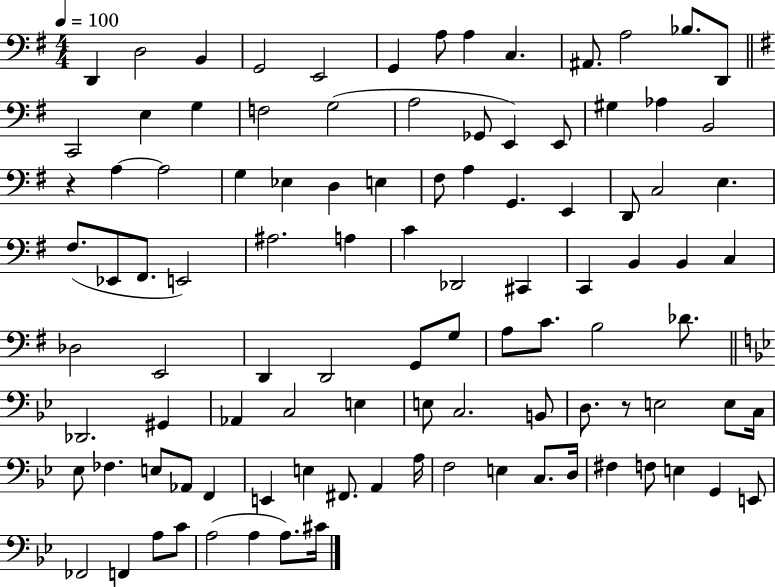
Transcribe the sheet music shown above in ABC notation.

X:1
T:
M:4/4
L:1/8
Q:1/4=100
K:G clef=bass
D,,2 D,4 B,,2 | G,,4 E,,4 | G,,2 A, A,2 C,3 | ^A,,3/2 =A,4 _B,3/2 D,, ||
K:G clef=bass
C,,4 E,2 G,2 | =F,4 (G,4 | A,4 _G,, E,,2) E,, | ^G,2 _A,2 B,,4 |
z2 A,2- A,4 | G,2 _E,2 D,2 =E,2 | F, A,2 G,,3 E,,2 | D,, C,4 E,3 |
(F,3/2 _E,, F,,3/2 =E,,4) | ^A,6 =A,2 | C2 _D,,4 ^C,,2 | C,,2 B,,2 B,,2 C,2 |
_D,4 E,,4 | D,,2 D,,4 G,, G, | A, C3/2 B,4 _D3/2 ||
K:Bb clef=bass
_D,,6 ^G,,2 | _A,,2 C,4 =E,2 | =E, C,6 =B,, | D,3/2 z =E,4 =E, C,/2 |
E, _F,3 =E, _A,, =F,,2 | =E,,2 =E,2 ^F,,3/2 A,,2 A,/2 | F,4 =E,2 C,3/2 D,/2 | ^F,2 =F, =E,2 G,,2 =E,, |
_F,,4 =F,,2 A, C | (A,4 A,2 A,3/2) ^C/2 |]